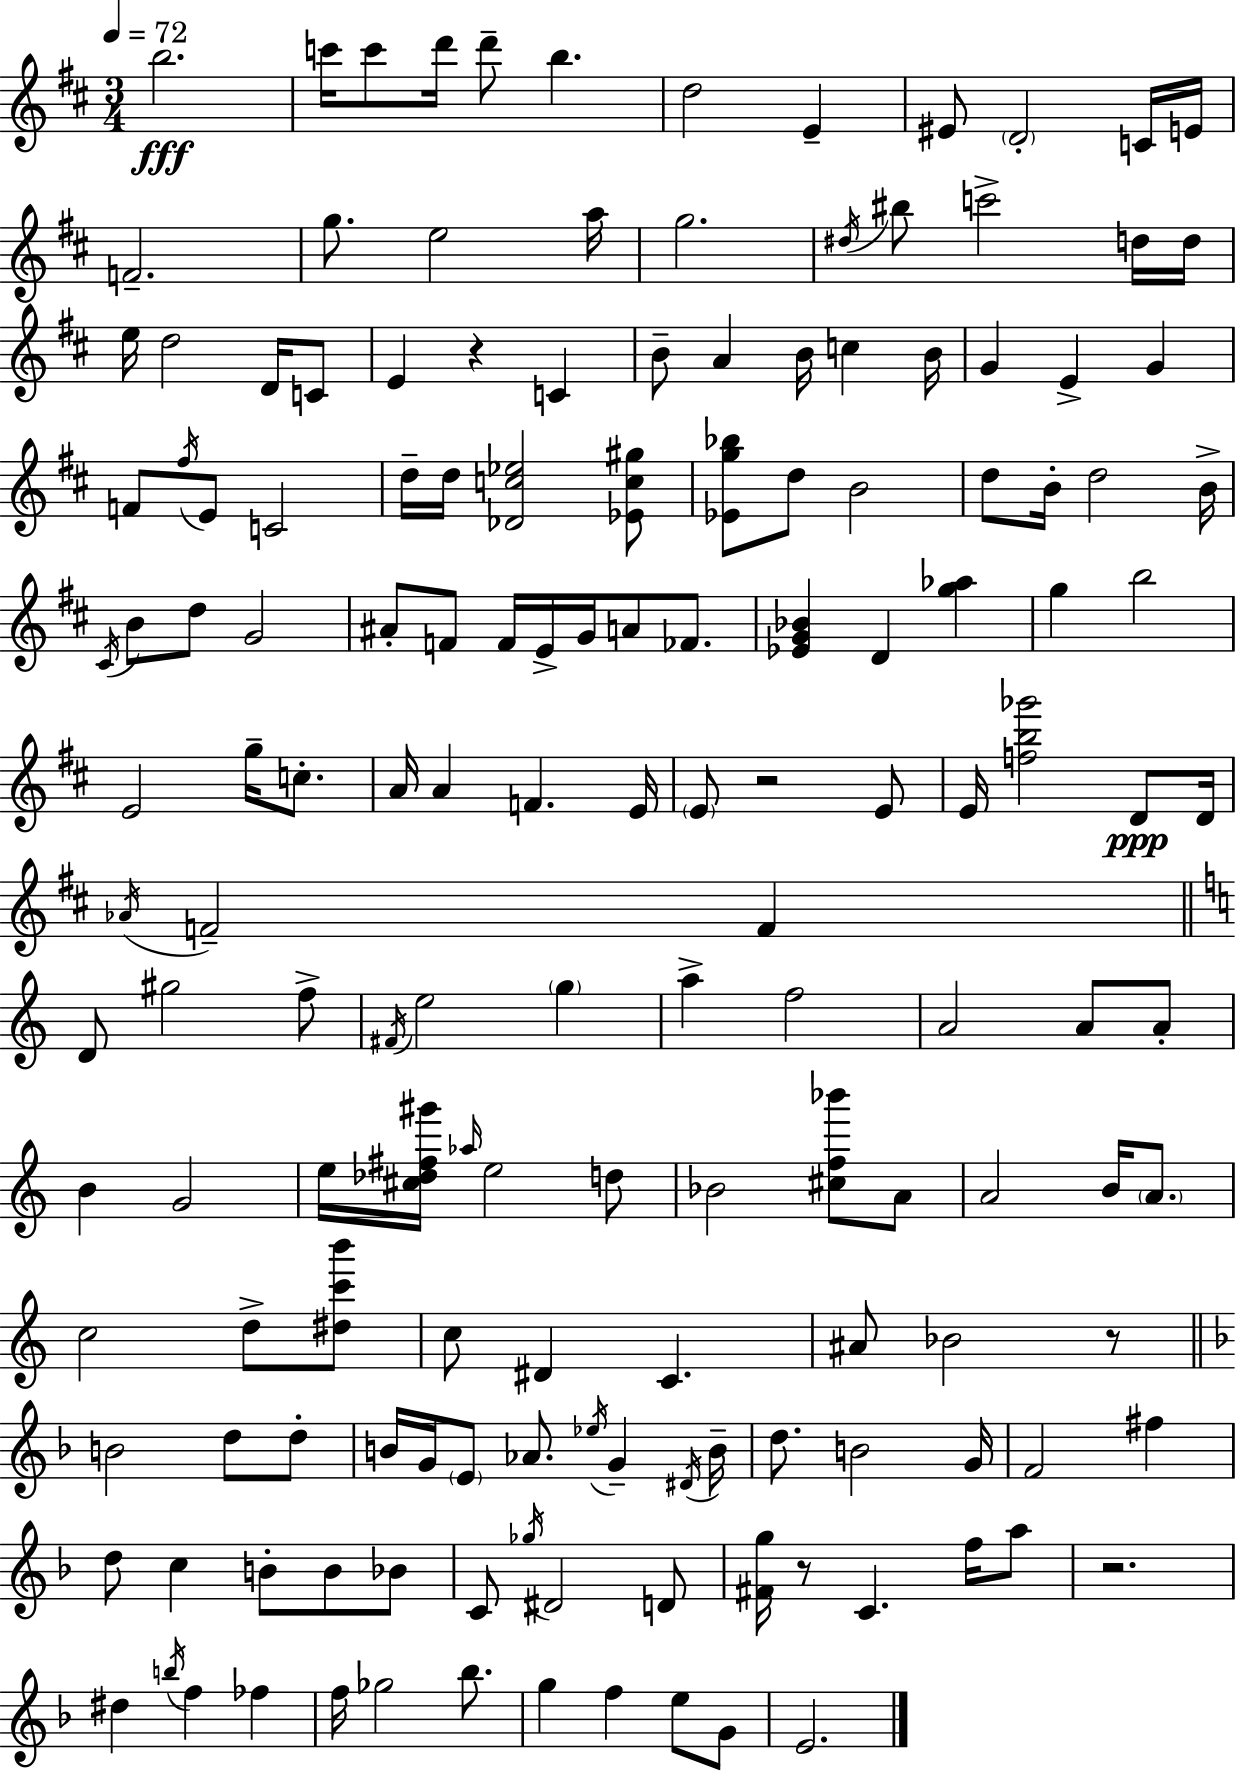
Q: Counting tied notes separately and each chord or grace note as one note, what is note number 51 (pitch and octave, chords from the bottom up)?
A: B4